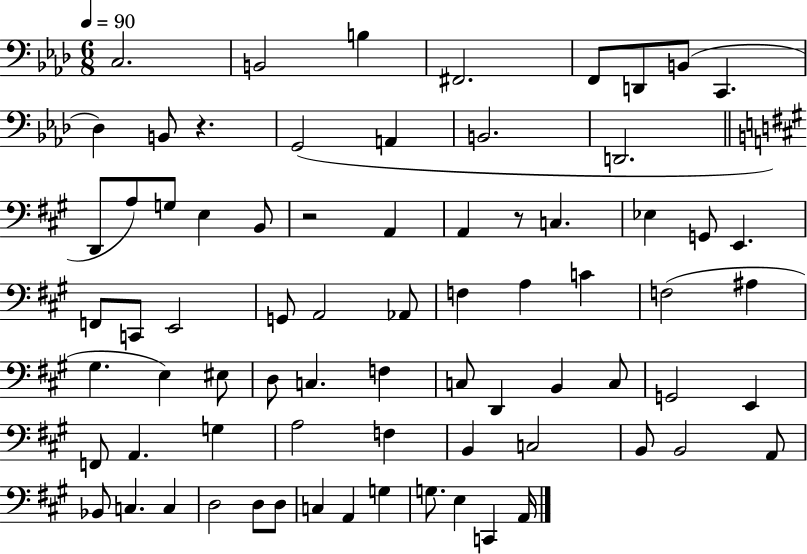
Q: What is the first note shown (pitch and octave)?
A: C3